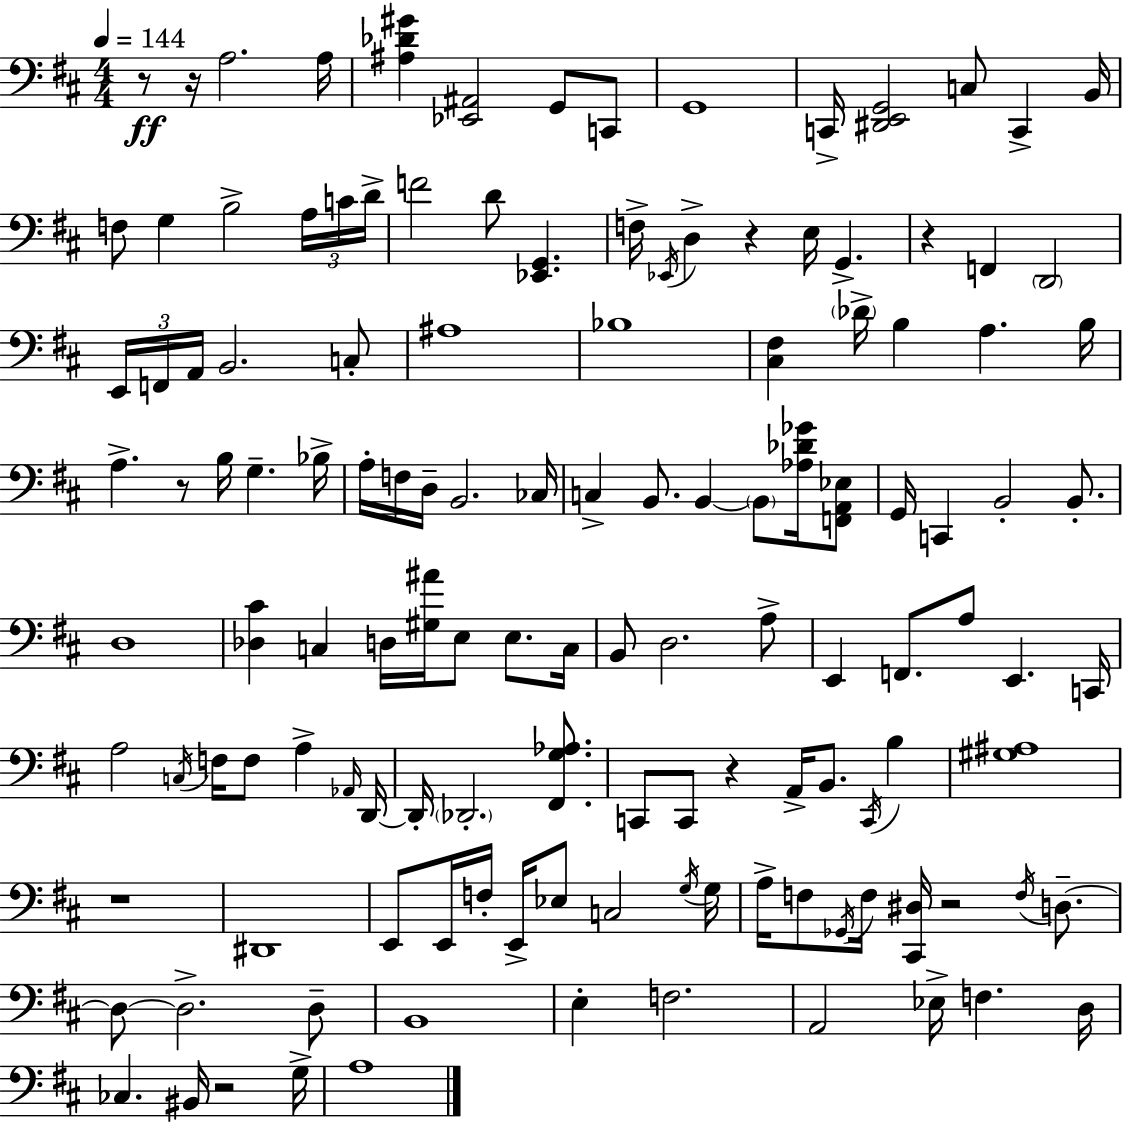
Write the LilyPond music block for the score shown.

{
  \clef bass
  \numericTimeSignature
  \time 4/4
  \key d \major
  \tempo 4 = 144
  r8\ff r16 a2. a16 | <ais des' gis'>4 <ees, ais,>2 g,8 c,8 | g,1 | c,16-> <dis, e, g,>2 c8 c,4-> b,16 | \break f8 g4 b2-> \tuplet 3/2 { a16 c'16 d'16-> } | f'2 d'8 <ees, g,>4. | f16-> \acciaccatura { ees,16 } d4-> r4 e16 g,4.-> | r4 f,4 \parenthesize d,2 | \break \tuplet 3/2 { e,16 f,16 a,16 } b,2. c8-. | ais1 | bes1 | <cis fis>4 \parenthesize des'16-> b4 a4. b16 | \break a4.-> r8 b16 g4.-- bes16-> | a16-. f16 d16-- b,2. ces16 | c4-> b,8. b,4~ \parenthesize b,8 <aes des' ges'>16 <f, a, ees>8 | g,16 c,4 b,2-. b,8.-. | \break d1 | <des cis'>4 c4 d16 <gis ais'>16 e8 e8. c16 | b,8 d2. a8-> | e,4 f,8. a8 e,4. c,16 | \break a2 \acciaccatura { c16 } f16 f8 a4-> \grace { aes,16 } d,16~ | d,16-. \parenthesize des,2.-. <fis, g aes>8. | c,8 c,8 r4 a,16-> b,8. \acciaccatura { c,16 } b4 | <gis ais>1 | \break r1 | dis,1 | e,8 e,16 f16-. e,16-> ees8 c2 \acciaccatura { g16 } g16 | a16-> f8 \acciaccatura { ges,16 } f16 <cis, dis>16 r2 \acciaccatura { f16 } d8.--~ | \break d8~ d2.-> d8-- | b,1 | e4-. f2. | a,2 ees16-> f4. d16 | \break ces4. bis,16 r2 g16-> | a1 | \bar "|."
}